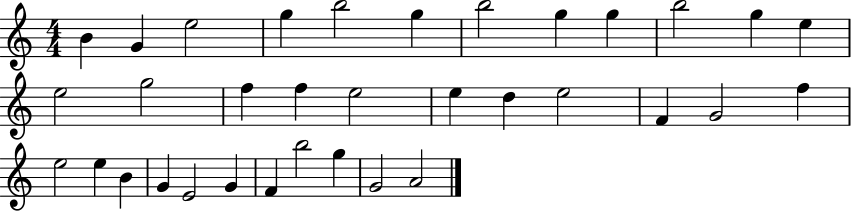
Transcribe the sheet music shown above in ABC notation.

X:1
T:
M:4/4
L:1/8
K:C
B2 G2 e4 | g2 b4 g2 | b4 g2 g2 | b4 g2 e2 |
e4 g4 | f2 f2 e4 | e2 d2 e4 | F2 G4 f2 |
e4 e2 B2 | G2 E4 G2 | F2 b4 g2 | G4 A4 |]